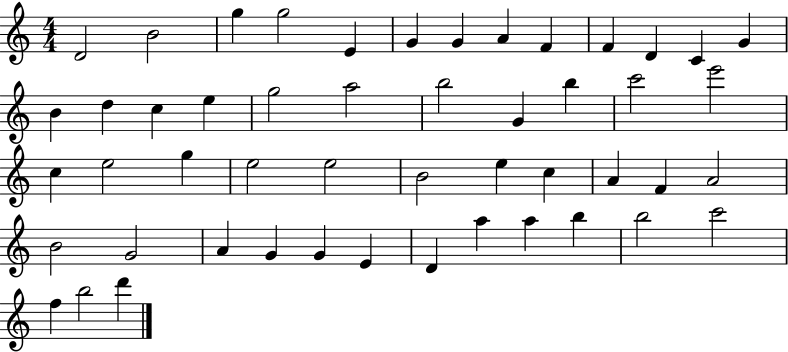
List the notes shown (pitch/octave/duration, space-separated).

D4/h B4/h G5/q G5/h E4/q G4/q G4/q A4/q F4/q F4/q D4/q C4/q G4/q B4/q D5/q C5/q E5/q G5/h A5/h B5/h G4/q B5/q C6/h E6/h C5/q E5/h G5/q E5/h E5/h B4/h E5/q C5/q A4/q F4/q A4/h B4/h G4/h A4/q G4/q G4/q E4/q D4/q A5/q A5/q B5/q B5/h C6/h F5/q B5/h D6/q